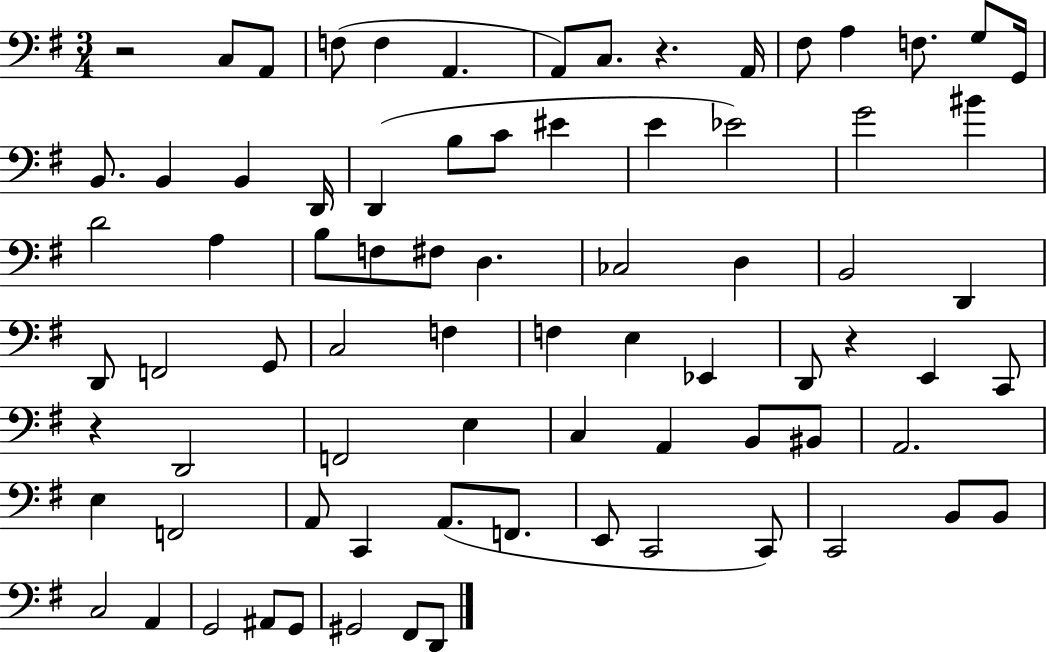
{
  \clef bass
  \numericTimeSignature
  \time 3/4
  \key g \major
  r2 c8 a,8 | f8( f4 a,4. | a,8) c8. r4. a,16 | fis8 a4 f8. g8 g,16 | \break b,8. b,4 b,4 d,16 | d,4( b8 c'8 eis'4 | e'4 ees'2) | g'2 bis'4 | \break d'2 a4 | b8 f8 fis8 d4. | ces2 d4 | b,2 d,4 | \break d,8 f,2 g,8 | c2 f4 | f4 e4 ees,4 | d,8 r4 e,4 c,8 | \break r4 d,2 | f,2 e4 | c4 a,4 b,8 bis,8 | a,2. | \break e4 f,2 | a,8 c,4 a,8.( f,8. | e,8 c,2 c,8) | c,2 b,8 b,8 | \break c2 a,4 | g,2 ais,8 g,8 | gis,2 fis,8 d,8 | \bar "|."
}